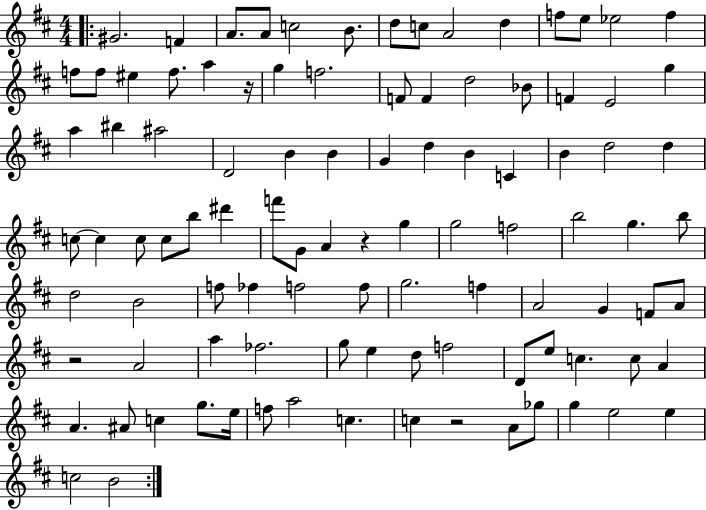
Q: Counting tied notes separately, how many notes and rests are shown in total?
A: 100